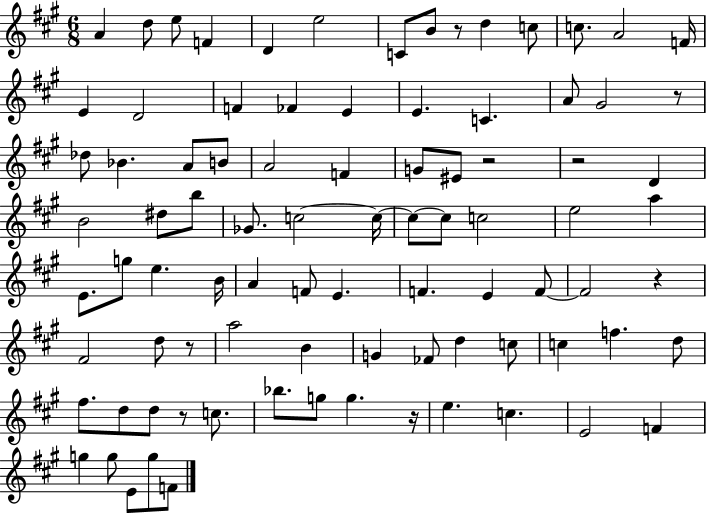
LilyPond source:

{
  \clef treble
  \numericTimeSignature
  \time 6/8
  \key a \major
  a'4 d''8 e''8 f'4 | d'4 e''2 | c'8 b'8 r8 d''4 c''8 | c''8. a'2 f'16 | \break e'4 d'2 | f'4 fes'4 e'4 | e'4. c'4. | a'8 gis'2 r8 | \break des''8 bes'4. a'8 b'8 | a'2 f'4 | g'8 eis'8 r2 | r2 d'4 | \break b'2 dis''8 b''8 | ges'8. c''2~ c''16~ | c''8~ c''8 c''2 | e''2 a''4 | \break e'8. g''8 e''4. b'16 | a'4 f'8 e'4. | f'4. e'4 f'8~ | f'2 r4 | \break fis'2 d''8 r8 | a''2 b'4 | g'4 fes'8 d''4 c''8 | c''4 f''4. d''8 | \break fis''8. d''8 d''8 r8 c''8. | bes''8. g''8 g''4. r16 | e''4. c''4. | e'2 f'4 | \break g''4 g''8 e'8 g''8 f'8 | \bar "|."
}